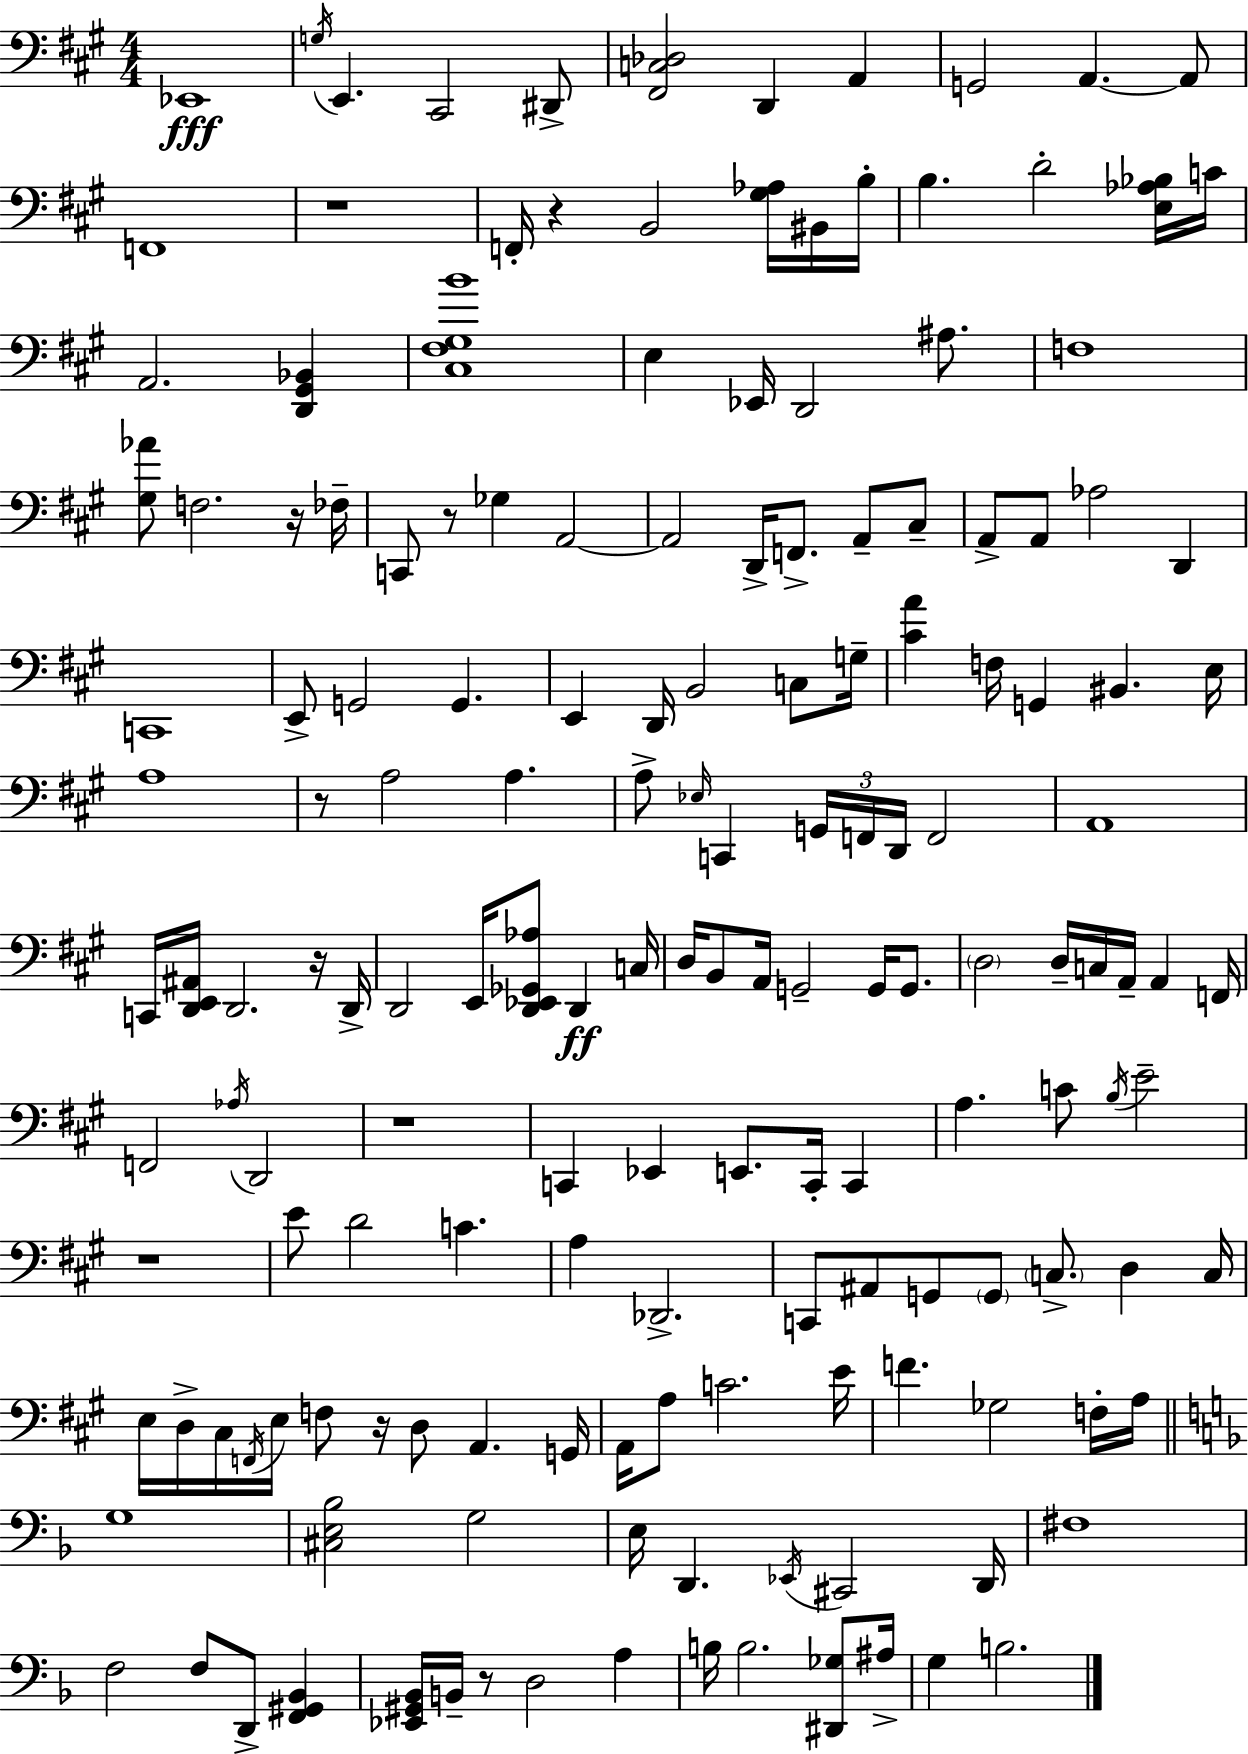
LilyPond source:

{
  \clef bass
  \numericTimeSignature
  \time 4/4
  \key a \major
  ees,1\fff | \acciaccatura { g16 } e,4. cis,2 dis,8-> | <fis, c des>2 d,4 a,4 | g,2 a,4.~ a,8 | \break f,1 | r1 | f,16-. r4 b,2 <gis aes>16 bis,16 b16-. | b4. d'2-. <e aes bes>16 c'16 | \break a,2. <d, gis, bes,>4 | <cis fis gis b'>1 | e4 ees,16 d,2 ais8. | f1 | \break <gis aes'>8 f2. r16 fes16-- | c,8 r8 ges4 a,2~ | a,2 d,16-> f,8.-> a,8-- cis8-- | a,8-> a,8 aes2 d,4 | \break c,1 | e,8-> g,2 g,4. | e,4 d,16 b,2 c8 g16-- | <cis' a'>4 f16 g,4 bis,4. e16 | \break a1 | r8 a2 a4. | a8-> \grace { ees16 } c,4 \tuplet 3/2 { g,16 f,16 d,16 } f,2 | a,1 | \break c,16 <d, e, ais,>16 d,2. r16 d,16-> | d,2 e,16 <d, ees, ges, aes>8 d,4\ff c16 | d16 b,8 a,16 g,2-- g,16 g,8. | \parenthesize d2 d16-- c16 a,16-- a,4 f,16 | \break f,2 \acciaccatura { aes16 } d,2 | r1 | c,4 ees,4 e,8. c,16-. c,4 | a4. c'8 \acciaccatura { b16 } e'2-- | \break r1 | e'8 d'2 c'4. | a4 des,2.-> | c,8 ais,8 g,8 \parenthesize g,8 \parenthesize c8.-> d4 c16 | \break e16 d16-> cis16 \acciaccatura { f,16 } e16 f8 r16 d8 a,4. g,16 | a,16 a8 c'2. e'16 | f'4. ges2 f16-. a16 | \bar "||" \break \key d \minor g1 | <cis e bes>2 g2 | e16 d,4. \acciaccatura { ees,16 } cis,2 d,16 | fis1 | \break f2 f8 d,8-> <f, gis, bes,>4 | <ees, gis, bes,>16 b,16-- r8 d2 a4 | b16 b2. <dis, ges>8 ais16-> | g4 b2. | \break \bar "|."
}